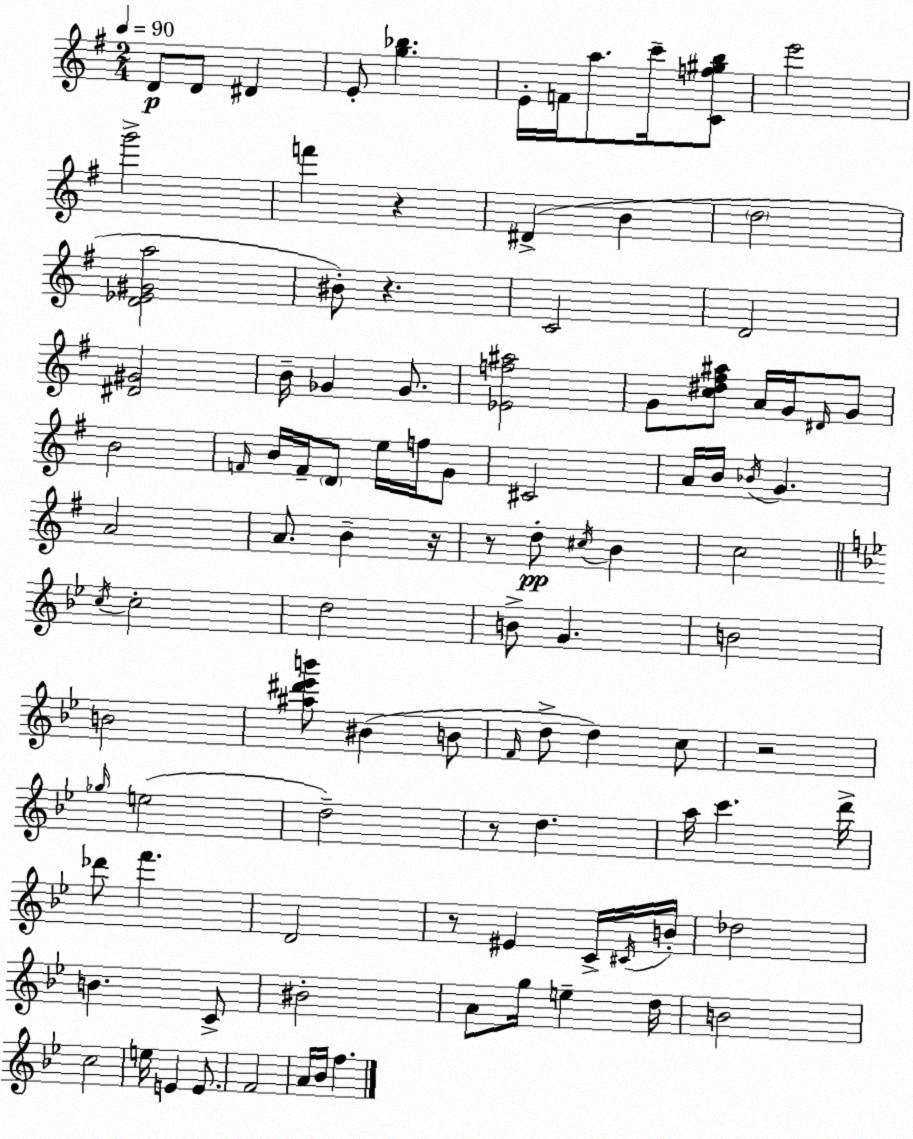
X:1
T:
M:2/4
L:1/8
Q:1/4=90
K:Em
!p!D D ^D2 | .E [g_b]3 | .E/2 =F/2 a3/2 !tenuto!c'/2 [C=f^gb] | e'4 |
!accent!g'4 | =f'2 z2 | (!accent!^D2 B2 | d4 |
[D_E^Ga]4 | .^B) z3 | C4 | D4 |
[^D^G]4 | !tenuto!B/2 _G2 _G3/2 | [_E=f^a]4 | G [c^df^a] =A/2 G/2 {^D/2} G |
B4 | {=F/2} B/2 !tenuto!=F/2 D e/2 =f/2 G | ^C4 | A/2 B/2 {/_B/2} G3 |
A4 | A3/2 !tenuto!B2 z/2 | z !pp!.d {/^c/2} B2 | c4 ||
K:Bb
{/c/2} .c4 | d4 | !accent!=B G3 | =B4 |
=B4 | [^a^d'e'=b'] (^B2 =B | {F/2} !accent!d d2) c | z4 |
{_g/2} (=e4 | !tenuto!d4) | z d3 | a/2 c'3 !accent!d'/2 |
_d' f'3 | D4 | z ^E2 !accent!C/2 {/^C/2} .=B/2 | _d4 |
=B3 !accent!C | .^B4 | A g/2 !tenuto!=e2 d/2 | =B4 |
c4 | =e/2 =E2 =E3/2 | F4 | A/2 B/2 f3 |]